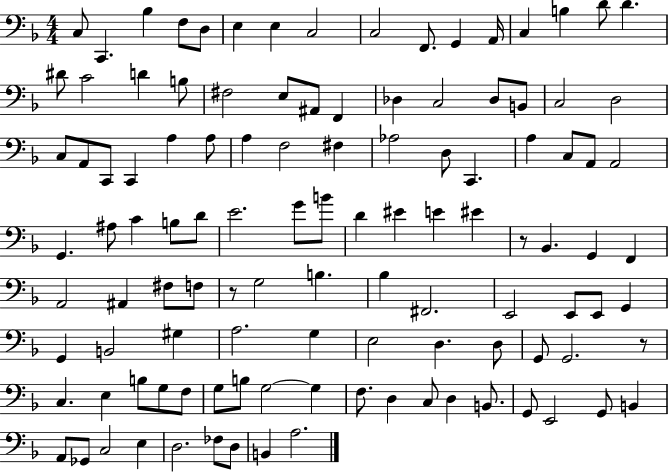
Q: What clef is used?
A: bass